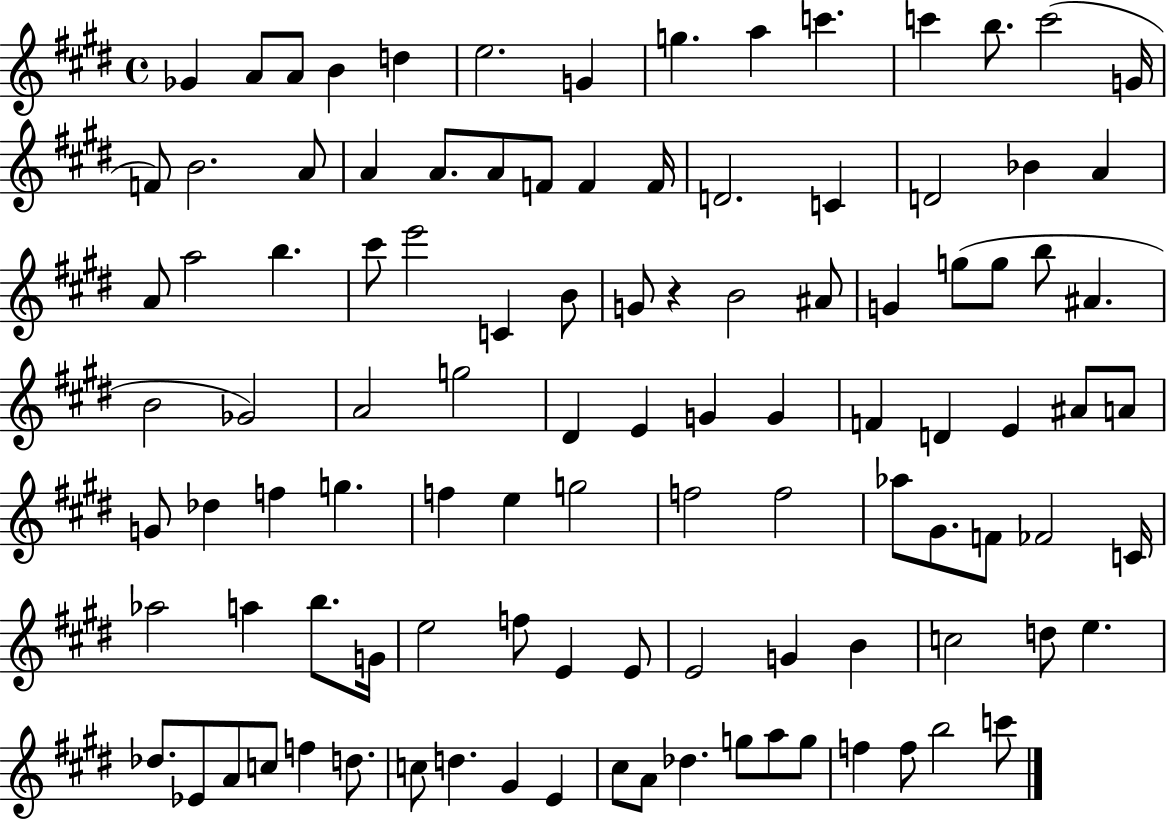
Gb4/q A4/e A4/e B4/q D5/q E5/h. G4/q G5/q. A5/q C6/q. C6/q B5/e. C6/h G4/s F4/e B4/h. A4/e A4/q A4/e. A4/e F4/e F4/q F4/s D4/h. C4/q D4/h Bb4/q A4/q A4/e A5/h B5/q. C#6/e E6/h C4/q B4/e G4/e R/q B4/h A#4/e G4/q G5/e G5/e B5/e A#4/q. B4/h Gb4/h A4/h G5/h D#4/q E4/q G4/q G4/q F4/q D4/q E4/q A#4/e A4/e G4/e Db5/q F5/q G5/q. F5/q E5/q G5/h F5/h F5/h Ab5/e G#4/e. F4/e Fb4/h C4/s Ab5/h A5/q B5/e. G4/s E5/h F5/e E4/q E4/e E4/h G4/q B4/q C5/h D5/e E5/q. Db5/e. Eb4/e A4/e C5/e F5/q D5/e. C5/e D5/q. G#4/q E4/q C#5/e A4/e Db5/q. G5/e A5/e G5/e F5/q F5/e B5/h C6/e